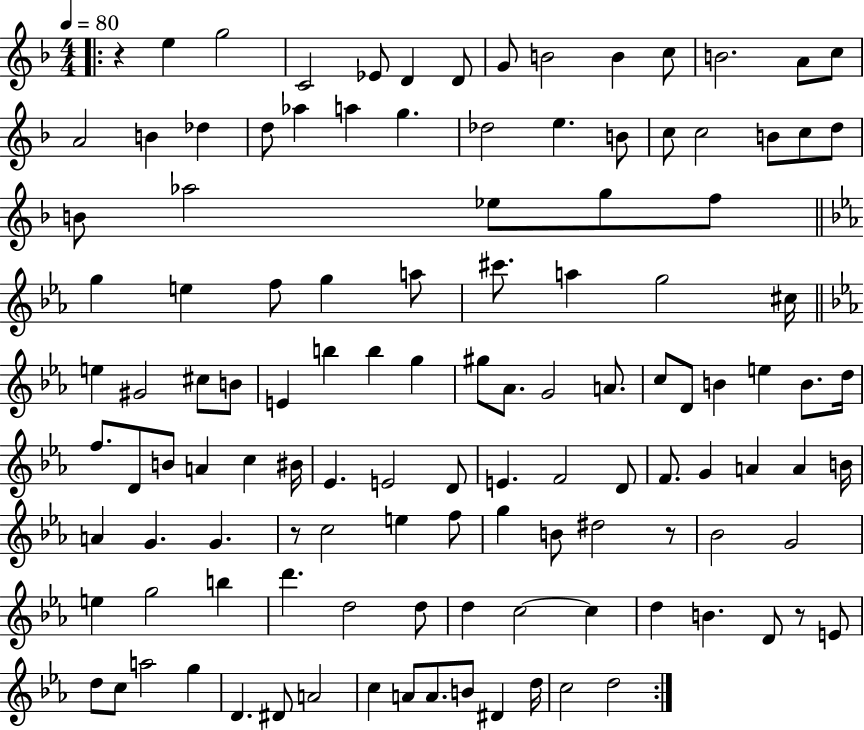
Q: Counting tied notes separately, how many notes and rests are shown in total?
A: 120